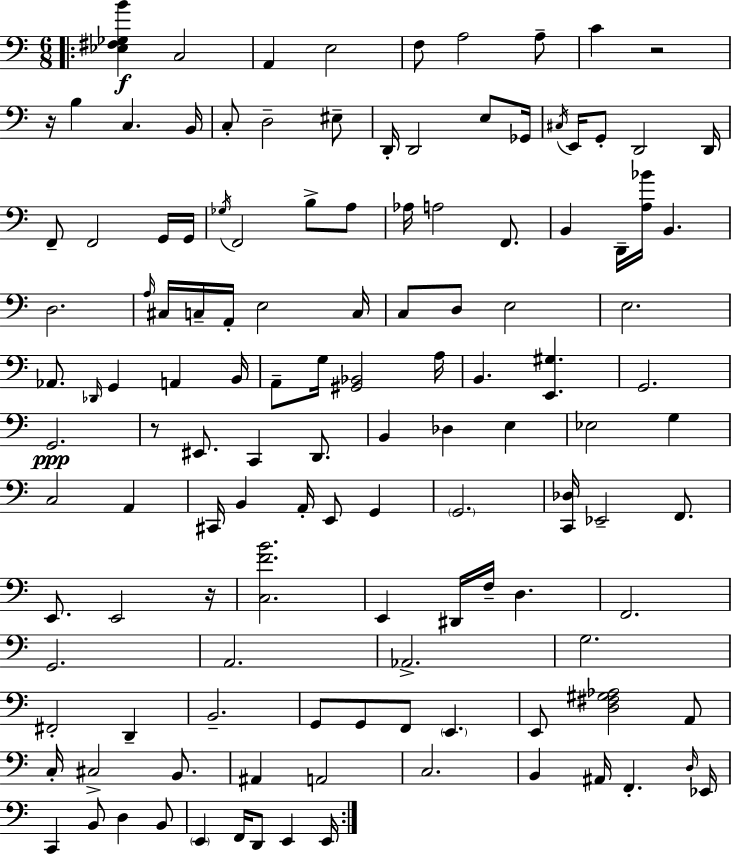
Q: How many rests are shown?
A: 4